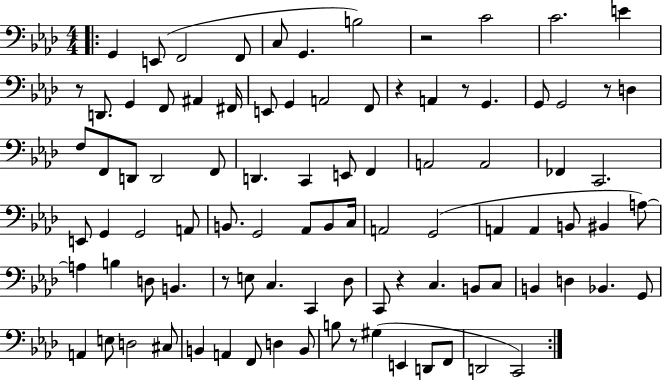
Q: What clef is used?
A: bass